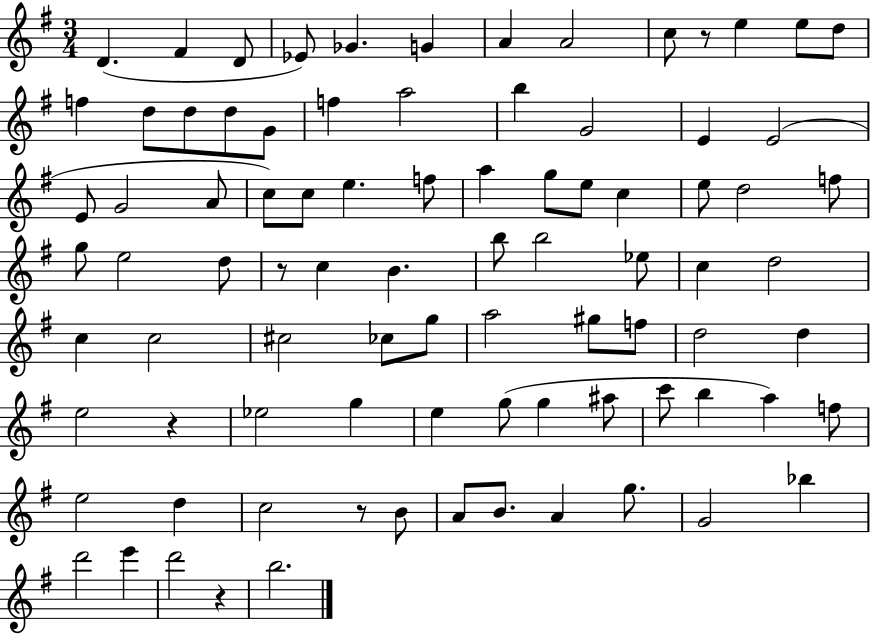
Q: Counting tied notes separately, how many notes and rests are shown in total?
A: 87